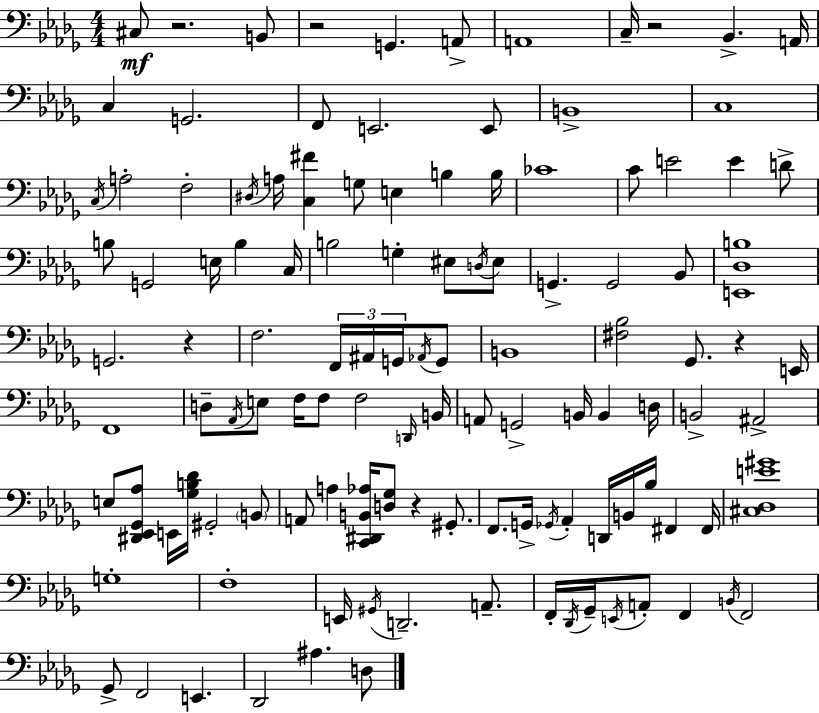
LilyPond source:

{
  \clef bass
  \numericTimeSignature
  \time 4/4
  \key bes \minor
  cis8\mf r2. b,8 | r2 g,4. a,8-> | a,1 | c16-- r2 bes,4.-> a,16 | \break c4 g,2. | f,8 e,2. e,8 | b,1-> | c1 | \break \acciaccatura { c16 } a2-. f2-. | \acciaccatura { dis16 } a16 <c fis'>4 g8 e4 b4 b16 | ces'1 | c'8 e'2 e'4 d'8-> | \break b8 g,2 e16 b4 c16 | b2 g4-. eis8 \acciaccatura { d16 } eis8 | g,4.-> g,2 bes,8 | <e, des b>1 | \break g,2. r4 | f2. \tuplet 3/2 { f,16 ais,16 g,16 } \acciaccatura { aes,16 } g,8 | b,1 | <fis bes>2 ges,8. r4 e,16 | \break f,1 | d8-- \acciaccatura { aes,16 } e8 f16 f8 f2 \grace { d,16 } b,16 | a,8 g,2-> b,16 b,4 d16 | b,2-> ais,2-> | \break e8 <dis, ees, ges, aes>8 e,16 <ges b des'>16 gis,2-. \parenthesize b,8 | a,8 a4 <c, dis, b, aes>16 <d ges>8 r4 gis,8.-. | f,8. g,16-> \acciaccatura { ges,16 } aes,4-. d,16 b,16 bes16 fis,4 fis,16 | <cis des e' gis'>1 | \break g1-. | f1-. | e,16 \acciaccatura { gis,16 } d,2.-- a,8.-- | f,16-. \acciaccatura { des,16 } ges,16-- \acciaccatura { e,16 } a,8-. f,4 \acciaccatura { b,16 } f,2 | \break ges,8-> f,2 e,4. | des,2 ais4. d8 | \bar "|."
}